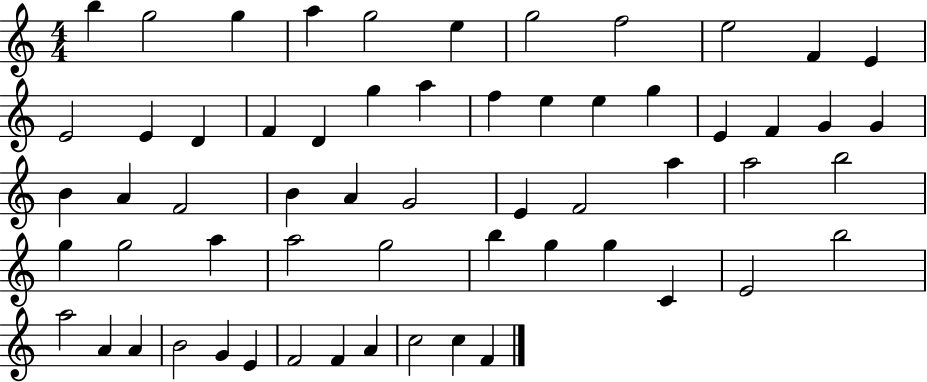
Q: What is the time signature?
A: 4/4